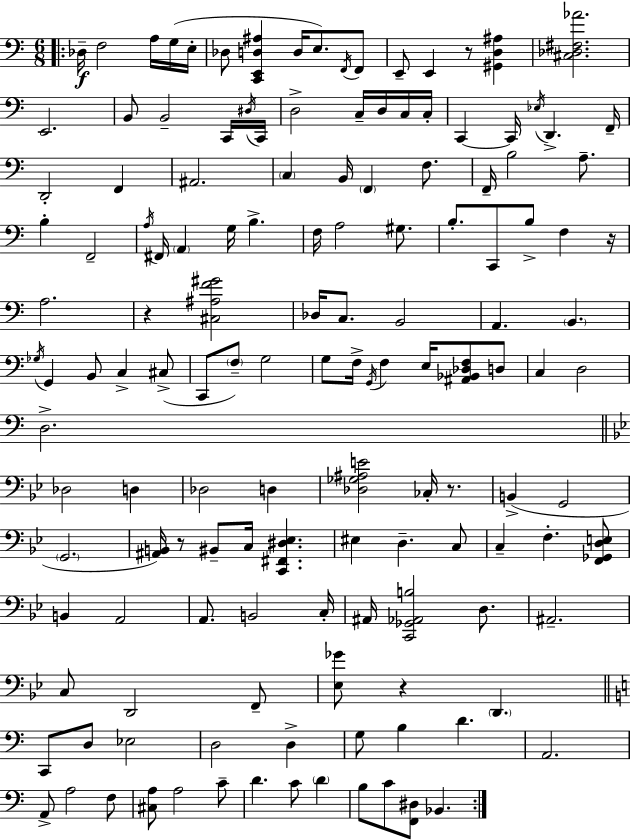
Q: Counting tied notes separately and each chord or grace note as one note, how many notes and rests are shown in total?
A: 141